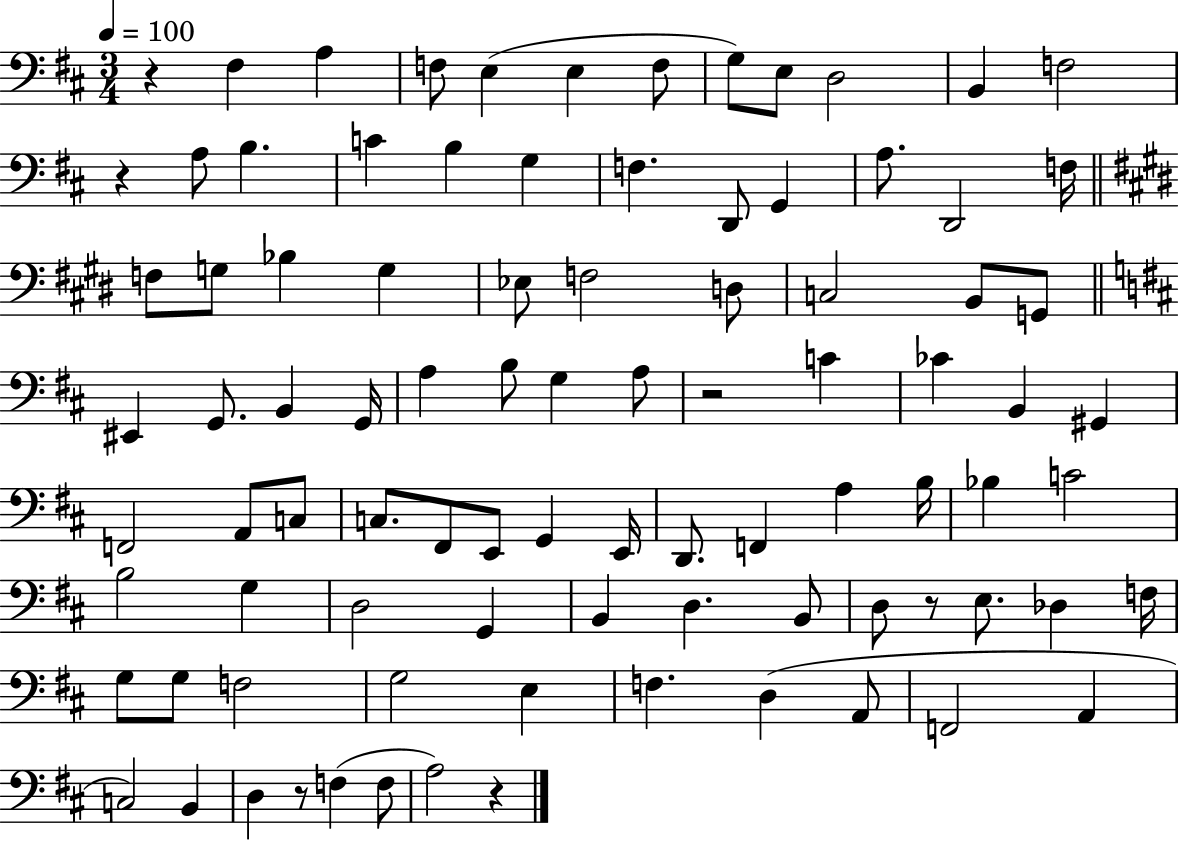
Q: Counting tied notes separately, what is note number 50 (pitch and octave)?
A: E2